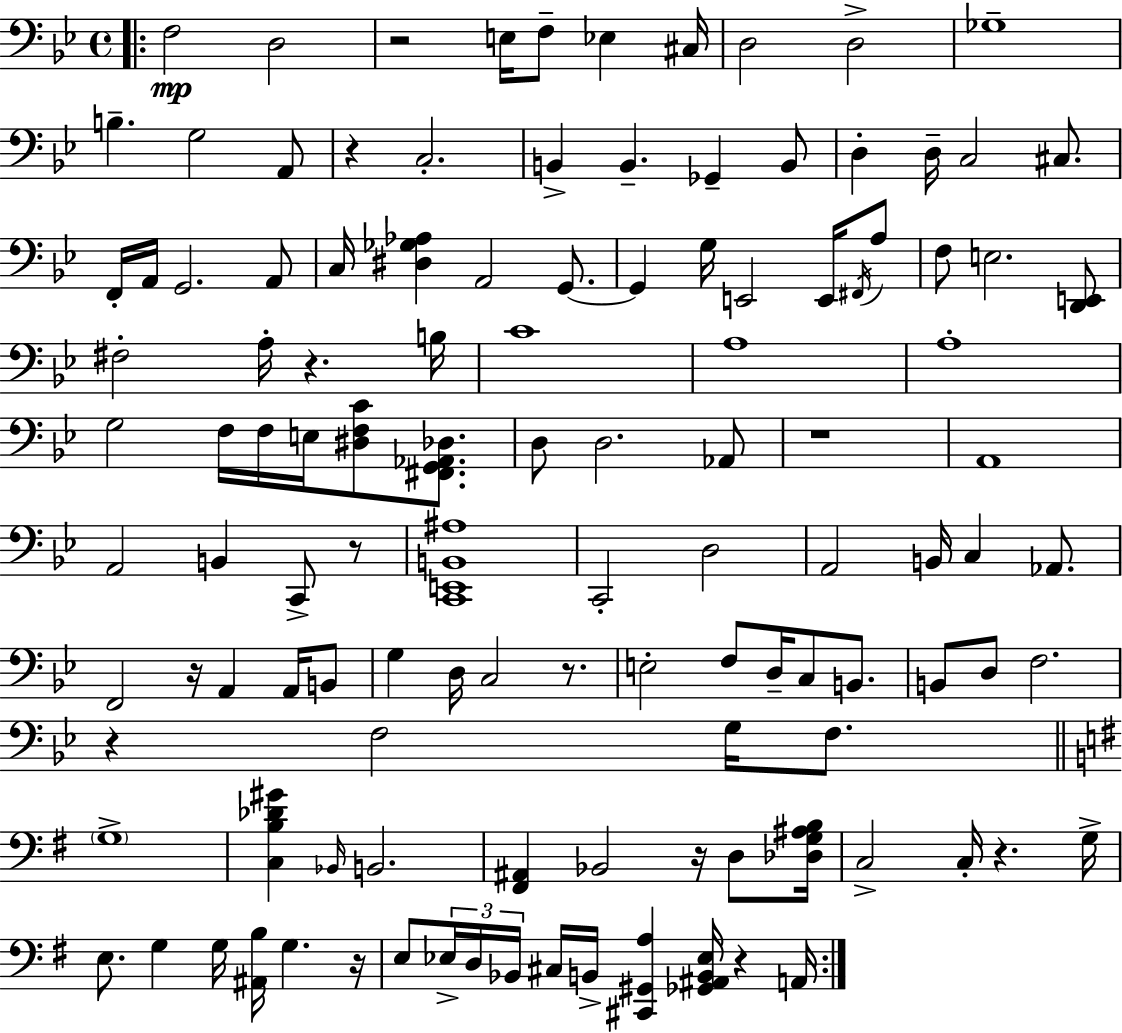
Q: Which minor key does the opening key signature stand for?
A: G minor